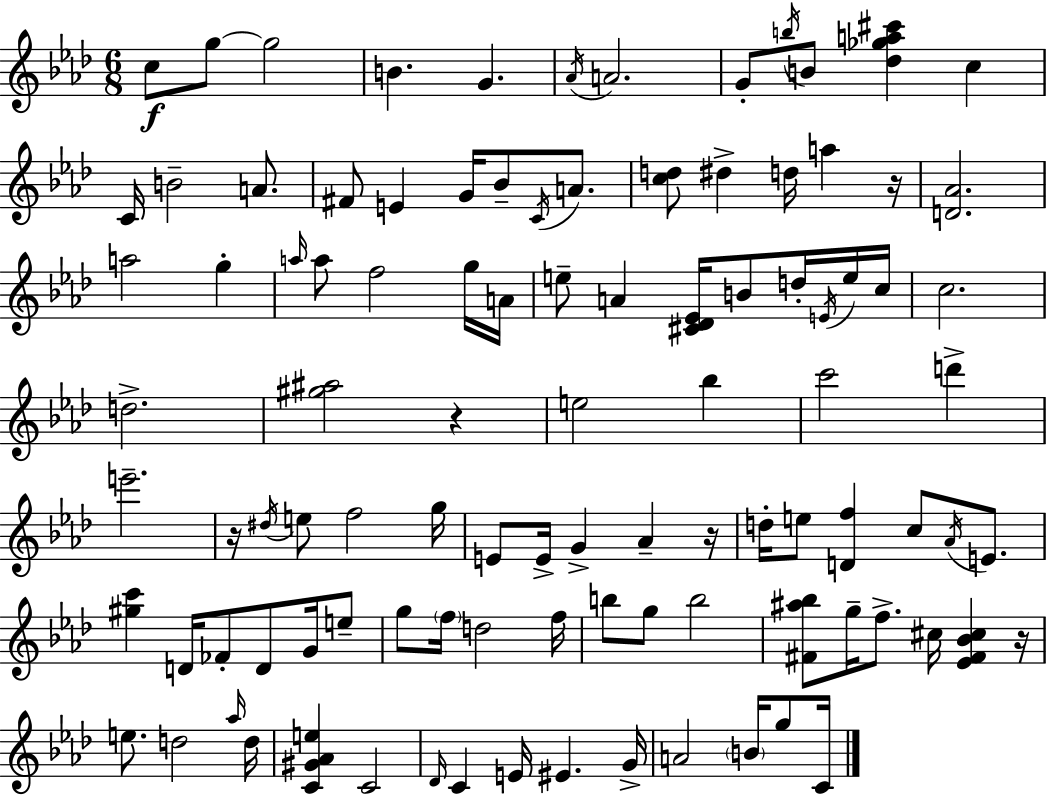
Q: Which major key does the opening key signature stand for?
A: Ab major